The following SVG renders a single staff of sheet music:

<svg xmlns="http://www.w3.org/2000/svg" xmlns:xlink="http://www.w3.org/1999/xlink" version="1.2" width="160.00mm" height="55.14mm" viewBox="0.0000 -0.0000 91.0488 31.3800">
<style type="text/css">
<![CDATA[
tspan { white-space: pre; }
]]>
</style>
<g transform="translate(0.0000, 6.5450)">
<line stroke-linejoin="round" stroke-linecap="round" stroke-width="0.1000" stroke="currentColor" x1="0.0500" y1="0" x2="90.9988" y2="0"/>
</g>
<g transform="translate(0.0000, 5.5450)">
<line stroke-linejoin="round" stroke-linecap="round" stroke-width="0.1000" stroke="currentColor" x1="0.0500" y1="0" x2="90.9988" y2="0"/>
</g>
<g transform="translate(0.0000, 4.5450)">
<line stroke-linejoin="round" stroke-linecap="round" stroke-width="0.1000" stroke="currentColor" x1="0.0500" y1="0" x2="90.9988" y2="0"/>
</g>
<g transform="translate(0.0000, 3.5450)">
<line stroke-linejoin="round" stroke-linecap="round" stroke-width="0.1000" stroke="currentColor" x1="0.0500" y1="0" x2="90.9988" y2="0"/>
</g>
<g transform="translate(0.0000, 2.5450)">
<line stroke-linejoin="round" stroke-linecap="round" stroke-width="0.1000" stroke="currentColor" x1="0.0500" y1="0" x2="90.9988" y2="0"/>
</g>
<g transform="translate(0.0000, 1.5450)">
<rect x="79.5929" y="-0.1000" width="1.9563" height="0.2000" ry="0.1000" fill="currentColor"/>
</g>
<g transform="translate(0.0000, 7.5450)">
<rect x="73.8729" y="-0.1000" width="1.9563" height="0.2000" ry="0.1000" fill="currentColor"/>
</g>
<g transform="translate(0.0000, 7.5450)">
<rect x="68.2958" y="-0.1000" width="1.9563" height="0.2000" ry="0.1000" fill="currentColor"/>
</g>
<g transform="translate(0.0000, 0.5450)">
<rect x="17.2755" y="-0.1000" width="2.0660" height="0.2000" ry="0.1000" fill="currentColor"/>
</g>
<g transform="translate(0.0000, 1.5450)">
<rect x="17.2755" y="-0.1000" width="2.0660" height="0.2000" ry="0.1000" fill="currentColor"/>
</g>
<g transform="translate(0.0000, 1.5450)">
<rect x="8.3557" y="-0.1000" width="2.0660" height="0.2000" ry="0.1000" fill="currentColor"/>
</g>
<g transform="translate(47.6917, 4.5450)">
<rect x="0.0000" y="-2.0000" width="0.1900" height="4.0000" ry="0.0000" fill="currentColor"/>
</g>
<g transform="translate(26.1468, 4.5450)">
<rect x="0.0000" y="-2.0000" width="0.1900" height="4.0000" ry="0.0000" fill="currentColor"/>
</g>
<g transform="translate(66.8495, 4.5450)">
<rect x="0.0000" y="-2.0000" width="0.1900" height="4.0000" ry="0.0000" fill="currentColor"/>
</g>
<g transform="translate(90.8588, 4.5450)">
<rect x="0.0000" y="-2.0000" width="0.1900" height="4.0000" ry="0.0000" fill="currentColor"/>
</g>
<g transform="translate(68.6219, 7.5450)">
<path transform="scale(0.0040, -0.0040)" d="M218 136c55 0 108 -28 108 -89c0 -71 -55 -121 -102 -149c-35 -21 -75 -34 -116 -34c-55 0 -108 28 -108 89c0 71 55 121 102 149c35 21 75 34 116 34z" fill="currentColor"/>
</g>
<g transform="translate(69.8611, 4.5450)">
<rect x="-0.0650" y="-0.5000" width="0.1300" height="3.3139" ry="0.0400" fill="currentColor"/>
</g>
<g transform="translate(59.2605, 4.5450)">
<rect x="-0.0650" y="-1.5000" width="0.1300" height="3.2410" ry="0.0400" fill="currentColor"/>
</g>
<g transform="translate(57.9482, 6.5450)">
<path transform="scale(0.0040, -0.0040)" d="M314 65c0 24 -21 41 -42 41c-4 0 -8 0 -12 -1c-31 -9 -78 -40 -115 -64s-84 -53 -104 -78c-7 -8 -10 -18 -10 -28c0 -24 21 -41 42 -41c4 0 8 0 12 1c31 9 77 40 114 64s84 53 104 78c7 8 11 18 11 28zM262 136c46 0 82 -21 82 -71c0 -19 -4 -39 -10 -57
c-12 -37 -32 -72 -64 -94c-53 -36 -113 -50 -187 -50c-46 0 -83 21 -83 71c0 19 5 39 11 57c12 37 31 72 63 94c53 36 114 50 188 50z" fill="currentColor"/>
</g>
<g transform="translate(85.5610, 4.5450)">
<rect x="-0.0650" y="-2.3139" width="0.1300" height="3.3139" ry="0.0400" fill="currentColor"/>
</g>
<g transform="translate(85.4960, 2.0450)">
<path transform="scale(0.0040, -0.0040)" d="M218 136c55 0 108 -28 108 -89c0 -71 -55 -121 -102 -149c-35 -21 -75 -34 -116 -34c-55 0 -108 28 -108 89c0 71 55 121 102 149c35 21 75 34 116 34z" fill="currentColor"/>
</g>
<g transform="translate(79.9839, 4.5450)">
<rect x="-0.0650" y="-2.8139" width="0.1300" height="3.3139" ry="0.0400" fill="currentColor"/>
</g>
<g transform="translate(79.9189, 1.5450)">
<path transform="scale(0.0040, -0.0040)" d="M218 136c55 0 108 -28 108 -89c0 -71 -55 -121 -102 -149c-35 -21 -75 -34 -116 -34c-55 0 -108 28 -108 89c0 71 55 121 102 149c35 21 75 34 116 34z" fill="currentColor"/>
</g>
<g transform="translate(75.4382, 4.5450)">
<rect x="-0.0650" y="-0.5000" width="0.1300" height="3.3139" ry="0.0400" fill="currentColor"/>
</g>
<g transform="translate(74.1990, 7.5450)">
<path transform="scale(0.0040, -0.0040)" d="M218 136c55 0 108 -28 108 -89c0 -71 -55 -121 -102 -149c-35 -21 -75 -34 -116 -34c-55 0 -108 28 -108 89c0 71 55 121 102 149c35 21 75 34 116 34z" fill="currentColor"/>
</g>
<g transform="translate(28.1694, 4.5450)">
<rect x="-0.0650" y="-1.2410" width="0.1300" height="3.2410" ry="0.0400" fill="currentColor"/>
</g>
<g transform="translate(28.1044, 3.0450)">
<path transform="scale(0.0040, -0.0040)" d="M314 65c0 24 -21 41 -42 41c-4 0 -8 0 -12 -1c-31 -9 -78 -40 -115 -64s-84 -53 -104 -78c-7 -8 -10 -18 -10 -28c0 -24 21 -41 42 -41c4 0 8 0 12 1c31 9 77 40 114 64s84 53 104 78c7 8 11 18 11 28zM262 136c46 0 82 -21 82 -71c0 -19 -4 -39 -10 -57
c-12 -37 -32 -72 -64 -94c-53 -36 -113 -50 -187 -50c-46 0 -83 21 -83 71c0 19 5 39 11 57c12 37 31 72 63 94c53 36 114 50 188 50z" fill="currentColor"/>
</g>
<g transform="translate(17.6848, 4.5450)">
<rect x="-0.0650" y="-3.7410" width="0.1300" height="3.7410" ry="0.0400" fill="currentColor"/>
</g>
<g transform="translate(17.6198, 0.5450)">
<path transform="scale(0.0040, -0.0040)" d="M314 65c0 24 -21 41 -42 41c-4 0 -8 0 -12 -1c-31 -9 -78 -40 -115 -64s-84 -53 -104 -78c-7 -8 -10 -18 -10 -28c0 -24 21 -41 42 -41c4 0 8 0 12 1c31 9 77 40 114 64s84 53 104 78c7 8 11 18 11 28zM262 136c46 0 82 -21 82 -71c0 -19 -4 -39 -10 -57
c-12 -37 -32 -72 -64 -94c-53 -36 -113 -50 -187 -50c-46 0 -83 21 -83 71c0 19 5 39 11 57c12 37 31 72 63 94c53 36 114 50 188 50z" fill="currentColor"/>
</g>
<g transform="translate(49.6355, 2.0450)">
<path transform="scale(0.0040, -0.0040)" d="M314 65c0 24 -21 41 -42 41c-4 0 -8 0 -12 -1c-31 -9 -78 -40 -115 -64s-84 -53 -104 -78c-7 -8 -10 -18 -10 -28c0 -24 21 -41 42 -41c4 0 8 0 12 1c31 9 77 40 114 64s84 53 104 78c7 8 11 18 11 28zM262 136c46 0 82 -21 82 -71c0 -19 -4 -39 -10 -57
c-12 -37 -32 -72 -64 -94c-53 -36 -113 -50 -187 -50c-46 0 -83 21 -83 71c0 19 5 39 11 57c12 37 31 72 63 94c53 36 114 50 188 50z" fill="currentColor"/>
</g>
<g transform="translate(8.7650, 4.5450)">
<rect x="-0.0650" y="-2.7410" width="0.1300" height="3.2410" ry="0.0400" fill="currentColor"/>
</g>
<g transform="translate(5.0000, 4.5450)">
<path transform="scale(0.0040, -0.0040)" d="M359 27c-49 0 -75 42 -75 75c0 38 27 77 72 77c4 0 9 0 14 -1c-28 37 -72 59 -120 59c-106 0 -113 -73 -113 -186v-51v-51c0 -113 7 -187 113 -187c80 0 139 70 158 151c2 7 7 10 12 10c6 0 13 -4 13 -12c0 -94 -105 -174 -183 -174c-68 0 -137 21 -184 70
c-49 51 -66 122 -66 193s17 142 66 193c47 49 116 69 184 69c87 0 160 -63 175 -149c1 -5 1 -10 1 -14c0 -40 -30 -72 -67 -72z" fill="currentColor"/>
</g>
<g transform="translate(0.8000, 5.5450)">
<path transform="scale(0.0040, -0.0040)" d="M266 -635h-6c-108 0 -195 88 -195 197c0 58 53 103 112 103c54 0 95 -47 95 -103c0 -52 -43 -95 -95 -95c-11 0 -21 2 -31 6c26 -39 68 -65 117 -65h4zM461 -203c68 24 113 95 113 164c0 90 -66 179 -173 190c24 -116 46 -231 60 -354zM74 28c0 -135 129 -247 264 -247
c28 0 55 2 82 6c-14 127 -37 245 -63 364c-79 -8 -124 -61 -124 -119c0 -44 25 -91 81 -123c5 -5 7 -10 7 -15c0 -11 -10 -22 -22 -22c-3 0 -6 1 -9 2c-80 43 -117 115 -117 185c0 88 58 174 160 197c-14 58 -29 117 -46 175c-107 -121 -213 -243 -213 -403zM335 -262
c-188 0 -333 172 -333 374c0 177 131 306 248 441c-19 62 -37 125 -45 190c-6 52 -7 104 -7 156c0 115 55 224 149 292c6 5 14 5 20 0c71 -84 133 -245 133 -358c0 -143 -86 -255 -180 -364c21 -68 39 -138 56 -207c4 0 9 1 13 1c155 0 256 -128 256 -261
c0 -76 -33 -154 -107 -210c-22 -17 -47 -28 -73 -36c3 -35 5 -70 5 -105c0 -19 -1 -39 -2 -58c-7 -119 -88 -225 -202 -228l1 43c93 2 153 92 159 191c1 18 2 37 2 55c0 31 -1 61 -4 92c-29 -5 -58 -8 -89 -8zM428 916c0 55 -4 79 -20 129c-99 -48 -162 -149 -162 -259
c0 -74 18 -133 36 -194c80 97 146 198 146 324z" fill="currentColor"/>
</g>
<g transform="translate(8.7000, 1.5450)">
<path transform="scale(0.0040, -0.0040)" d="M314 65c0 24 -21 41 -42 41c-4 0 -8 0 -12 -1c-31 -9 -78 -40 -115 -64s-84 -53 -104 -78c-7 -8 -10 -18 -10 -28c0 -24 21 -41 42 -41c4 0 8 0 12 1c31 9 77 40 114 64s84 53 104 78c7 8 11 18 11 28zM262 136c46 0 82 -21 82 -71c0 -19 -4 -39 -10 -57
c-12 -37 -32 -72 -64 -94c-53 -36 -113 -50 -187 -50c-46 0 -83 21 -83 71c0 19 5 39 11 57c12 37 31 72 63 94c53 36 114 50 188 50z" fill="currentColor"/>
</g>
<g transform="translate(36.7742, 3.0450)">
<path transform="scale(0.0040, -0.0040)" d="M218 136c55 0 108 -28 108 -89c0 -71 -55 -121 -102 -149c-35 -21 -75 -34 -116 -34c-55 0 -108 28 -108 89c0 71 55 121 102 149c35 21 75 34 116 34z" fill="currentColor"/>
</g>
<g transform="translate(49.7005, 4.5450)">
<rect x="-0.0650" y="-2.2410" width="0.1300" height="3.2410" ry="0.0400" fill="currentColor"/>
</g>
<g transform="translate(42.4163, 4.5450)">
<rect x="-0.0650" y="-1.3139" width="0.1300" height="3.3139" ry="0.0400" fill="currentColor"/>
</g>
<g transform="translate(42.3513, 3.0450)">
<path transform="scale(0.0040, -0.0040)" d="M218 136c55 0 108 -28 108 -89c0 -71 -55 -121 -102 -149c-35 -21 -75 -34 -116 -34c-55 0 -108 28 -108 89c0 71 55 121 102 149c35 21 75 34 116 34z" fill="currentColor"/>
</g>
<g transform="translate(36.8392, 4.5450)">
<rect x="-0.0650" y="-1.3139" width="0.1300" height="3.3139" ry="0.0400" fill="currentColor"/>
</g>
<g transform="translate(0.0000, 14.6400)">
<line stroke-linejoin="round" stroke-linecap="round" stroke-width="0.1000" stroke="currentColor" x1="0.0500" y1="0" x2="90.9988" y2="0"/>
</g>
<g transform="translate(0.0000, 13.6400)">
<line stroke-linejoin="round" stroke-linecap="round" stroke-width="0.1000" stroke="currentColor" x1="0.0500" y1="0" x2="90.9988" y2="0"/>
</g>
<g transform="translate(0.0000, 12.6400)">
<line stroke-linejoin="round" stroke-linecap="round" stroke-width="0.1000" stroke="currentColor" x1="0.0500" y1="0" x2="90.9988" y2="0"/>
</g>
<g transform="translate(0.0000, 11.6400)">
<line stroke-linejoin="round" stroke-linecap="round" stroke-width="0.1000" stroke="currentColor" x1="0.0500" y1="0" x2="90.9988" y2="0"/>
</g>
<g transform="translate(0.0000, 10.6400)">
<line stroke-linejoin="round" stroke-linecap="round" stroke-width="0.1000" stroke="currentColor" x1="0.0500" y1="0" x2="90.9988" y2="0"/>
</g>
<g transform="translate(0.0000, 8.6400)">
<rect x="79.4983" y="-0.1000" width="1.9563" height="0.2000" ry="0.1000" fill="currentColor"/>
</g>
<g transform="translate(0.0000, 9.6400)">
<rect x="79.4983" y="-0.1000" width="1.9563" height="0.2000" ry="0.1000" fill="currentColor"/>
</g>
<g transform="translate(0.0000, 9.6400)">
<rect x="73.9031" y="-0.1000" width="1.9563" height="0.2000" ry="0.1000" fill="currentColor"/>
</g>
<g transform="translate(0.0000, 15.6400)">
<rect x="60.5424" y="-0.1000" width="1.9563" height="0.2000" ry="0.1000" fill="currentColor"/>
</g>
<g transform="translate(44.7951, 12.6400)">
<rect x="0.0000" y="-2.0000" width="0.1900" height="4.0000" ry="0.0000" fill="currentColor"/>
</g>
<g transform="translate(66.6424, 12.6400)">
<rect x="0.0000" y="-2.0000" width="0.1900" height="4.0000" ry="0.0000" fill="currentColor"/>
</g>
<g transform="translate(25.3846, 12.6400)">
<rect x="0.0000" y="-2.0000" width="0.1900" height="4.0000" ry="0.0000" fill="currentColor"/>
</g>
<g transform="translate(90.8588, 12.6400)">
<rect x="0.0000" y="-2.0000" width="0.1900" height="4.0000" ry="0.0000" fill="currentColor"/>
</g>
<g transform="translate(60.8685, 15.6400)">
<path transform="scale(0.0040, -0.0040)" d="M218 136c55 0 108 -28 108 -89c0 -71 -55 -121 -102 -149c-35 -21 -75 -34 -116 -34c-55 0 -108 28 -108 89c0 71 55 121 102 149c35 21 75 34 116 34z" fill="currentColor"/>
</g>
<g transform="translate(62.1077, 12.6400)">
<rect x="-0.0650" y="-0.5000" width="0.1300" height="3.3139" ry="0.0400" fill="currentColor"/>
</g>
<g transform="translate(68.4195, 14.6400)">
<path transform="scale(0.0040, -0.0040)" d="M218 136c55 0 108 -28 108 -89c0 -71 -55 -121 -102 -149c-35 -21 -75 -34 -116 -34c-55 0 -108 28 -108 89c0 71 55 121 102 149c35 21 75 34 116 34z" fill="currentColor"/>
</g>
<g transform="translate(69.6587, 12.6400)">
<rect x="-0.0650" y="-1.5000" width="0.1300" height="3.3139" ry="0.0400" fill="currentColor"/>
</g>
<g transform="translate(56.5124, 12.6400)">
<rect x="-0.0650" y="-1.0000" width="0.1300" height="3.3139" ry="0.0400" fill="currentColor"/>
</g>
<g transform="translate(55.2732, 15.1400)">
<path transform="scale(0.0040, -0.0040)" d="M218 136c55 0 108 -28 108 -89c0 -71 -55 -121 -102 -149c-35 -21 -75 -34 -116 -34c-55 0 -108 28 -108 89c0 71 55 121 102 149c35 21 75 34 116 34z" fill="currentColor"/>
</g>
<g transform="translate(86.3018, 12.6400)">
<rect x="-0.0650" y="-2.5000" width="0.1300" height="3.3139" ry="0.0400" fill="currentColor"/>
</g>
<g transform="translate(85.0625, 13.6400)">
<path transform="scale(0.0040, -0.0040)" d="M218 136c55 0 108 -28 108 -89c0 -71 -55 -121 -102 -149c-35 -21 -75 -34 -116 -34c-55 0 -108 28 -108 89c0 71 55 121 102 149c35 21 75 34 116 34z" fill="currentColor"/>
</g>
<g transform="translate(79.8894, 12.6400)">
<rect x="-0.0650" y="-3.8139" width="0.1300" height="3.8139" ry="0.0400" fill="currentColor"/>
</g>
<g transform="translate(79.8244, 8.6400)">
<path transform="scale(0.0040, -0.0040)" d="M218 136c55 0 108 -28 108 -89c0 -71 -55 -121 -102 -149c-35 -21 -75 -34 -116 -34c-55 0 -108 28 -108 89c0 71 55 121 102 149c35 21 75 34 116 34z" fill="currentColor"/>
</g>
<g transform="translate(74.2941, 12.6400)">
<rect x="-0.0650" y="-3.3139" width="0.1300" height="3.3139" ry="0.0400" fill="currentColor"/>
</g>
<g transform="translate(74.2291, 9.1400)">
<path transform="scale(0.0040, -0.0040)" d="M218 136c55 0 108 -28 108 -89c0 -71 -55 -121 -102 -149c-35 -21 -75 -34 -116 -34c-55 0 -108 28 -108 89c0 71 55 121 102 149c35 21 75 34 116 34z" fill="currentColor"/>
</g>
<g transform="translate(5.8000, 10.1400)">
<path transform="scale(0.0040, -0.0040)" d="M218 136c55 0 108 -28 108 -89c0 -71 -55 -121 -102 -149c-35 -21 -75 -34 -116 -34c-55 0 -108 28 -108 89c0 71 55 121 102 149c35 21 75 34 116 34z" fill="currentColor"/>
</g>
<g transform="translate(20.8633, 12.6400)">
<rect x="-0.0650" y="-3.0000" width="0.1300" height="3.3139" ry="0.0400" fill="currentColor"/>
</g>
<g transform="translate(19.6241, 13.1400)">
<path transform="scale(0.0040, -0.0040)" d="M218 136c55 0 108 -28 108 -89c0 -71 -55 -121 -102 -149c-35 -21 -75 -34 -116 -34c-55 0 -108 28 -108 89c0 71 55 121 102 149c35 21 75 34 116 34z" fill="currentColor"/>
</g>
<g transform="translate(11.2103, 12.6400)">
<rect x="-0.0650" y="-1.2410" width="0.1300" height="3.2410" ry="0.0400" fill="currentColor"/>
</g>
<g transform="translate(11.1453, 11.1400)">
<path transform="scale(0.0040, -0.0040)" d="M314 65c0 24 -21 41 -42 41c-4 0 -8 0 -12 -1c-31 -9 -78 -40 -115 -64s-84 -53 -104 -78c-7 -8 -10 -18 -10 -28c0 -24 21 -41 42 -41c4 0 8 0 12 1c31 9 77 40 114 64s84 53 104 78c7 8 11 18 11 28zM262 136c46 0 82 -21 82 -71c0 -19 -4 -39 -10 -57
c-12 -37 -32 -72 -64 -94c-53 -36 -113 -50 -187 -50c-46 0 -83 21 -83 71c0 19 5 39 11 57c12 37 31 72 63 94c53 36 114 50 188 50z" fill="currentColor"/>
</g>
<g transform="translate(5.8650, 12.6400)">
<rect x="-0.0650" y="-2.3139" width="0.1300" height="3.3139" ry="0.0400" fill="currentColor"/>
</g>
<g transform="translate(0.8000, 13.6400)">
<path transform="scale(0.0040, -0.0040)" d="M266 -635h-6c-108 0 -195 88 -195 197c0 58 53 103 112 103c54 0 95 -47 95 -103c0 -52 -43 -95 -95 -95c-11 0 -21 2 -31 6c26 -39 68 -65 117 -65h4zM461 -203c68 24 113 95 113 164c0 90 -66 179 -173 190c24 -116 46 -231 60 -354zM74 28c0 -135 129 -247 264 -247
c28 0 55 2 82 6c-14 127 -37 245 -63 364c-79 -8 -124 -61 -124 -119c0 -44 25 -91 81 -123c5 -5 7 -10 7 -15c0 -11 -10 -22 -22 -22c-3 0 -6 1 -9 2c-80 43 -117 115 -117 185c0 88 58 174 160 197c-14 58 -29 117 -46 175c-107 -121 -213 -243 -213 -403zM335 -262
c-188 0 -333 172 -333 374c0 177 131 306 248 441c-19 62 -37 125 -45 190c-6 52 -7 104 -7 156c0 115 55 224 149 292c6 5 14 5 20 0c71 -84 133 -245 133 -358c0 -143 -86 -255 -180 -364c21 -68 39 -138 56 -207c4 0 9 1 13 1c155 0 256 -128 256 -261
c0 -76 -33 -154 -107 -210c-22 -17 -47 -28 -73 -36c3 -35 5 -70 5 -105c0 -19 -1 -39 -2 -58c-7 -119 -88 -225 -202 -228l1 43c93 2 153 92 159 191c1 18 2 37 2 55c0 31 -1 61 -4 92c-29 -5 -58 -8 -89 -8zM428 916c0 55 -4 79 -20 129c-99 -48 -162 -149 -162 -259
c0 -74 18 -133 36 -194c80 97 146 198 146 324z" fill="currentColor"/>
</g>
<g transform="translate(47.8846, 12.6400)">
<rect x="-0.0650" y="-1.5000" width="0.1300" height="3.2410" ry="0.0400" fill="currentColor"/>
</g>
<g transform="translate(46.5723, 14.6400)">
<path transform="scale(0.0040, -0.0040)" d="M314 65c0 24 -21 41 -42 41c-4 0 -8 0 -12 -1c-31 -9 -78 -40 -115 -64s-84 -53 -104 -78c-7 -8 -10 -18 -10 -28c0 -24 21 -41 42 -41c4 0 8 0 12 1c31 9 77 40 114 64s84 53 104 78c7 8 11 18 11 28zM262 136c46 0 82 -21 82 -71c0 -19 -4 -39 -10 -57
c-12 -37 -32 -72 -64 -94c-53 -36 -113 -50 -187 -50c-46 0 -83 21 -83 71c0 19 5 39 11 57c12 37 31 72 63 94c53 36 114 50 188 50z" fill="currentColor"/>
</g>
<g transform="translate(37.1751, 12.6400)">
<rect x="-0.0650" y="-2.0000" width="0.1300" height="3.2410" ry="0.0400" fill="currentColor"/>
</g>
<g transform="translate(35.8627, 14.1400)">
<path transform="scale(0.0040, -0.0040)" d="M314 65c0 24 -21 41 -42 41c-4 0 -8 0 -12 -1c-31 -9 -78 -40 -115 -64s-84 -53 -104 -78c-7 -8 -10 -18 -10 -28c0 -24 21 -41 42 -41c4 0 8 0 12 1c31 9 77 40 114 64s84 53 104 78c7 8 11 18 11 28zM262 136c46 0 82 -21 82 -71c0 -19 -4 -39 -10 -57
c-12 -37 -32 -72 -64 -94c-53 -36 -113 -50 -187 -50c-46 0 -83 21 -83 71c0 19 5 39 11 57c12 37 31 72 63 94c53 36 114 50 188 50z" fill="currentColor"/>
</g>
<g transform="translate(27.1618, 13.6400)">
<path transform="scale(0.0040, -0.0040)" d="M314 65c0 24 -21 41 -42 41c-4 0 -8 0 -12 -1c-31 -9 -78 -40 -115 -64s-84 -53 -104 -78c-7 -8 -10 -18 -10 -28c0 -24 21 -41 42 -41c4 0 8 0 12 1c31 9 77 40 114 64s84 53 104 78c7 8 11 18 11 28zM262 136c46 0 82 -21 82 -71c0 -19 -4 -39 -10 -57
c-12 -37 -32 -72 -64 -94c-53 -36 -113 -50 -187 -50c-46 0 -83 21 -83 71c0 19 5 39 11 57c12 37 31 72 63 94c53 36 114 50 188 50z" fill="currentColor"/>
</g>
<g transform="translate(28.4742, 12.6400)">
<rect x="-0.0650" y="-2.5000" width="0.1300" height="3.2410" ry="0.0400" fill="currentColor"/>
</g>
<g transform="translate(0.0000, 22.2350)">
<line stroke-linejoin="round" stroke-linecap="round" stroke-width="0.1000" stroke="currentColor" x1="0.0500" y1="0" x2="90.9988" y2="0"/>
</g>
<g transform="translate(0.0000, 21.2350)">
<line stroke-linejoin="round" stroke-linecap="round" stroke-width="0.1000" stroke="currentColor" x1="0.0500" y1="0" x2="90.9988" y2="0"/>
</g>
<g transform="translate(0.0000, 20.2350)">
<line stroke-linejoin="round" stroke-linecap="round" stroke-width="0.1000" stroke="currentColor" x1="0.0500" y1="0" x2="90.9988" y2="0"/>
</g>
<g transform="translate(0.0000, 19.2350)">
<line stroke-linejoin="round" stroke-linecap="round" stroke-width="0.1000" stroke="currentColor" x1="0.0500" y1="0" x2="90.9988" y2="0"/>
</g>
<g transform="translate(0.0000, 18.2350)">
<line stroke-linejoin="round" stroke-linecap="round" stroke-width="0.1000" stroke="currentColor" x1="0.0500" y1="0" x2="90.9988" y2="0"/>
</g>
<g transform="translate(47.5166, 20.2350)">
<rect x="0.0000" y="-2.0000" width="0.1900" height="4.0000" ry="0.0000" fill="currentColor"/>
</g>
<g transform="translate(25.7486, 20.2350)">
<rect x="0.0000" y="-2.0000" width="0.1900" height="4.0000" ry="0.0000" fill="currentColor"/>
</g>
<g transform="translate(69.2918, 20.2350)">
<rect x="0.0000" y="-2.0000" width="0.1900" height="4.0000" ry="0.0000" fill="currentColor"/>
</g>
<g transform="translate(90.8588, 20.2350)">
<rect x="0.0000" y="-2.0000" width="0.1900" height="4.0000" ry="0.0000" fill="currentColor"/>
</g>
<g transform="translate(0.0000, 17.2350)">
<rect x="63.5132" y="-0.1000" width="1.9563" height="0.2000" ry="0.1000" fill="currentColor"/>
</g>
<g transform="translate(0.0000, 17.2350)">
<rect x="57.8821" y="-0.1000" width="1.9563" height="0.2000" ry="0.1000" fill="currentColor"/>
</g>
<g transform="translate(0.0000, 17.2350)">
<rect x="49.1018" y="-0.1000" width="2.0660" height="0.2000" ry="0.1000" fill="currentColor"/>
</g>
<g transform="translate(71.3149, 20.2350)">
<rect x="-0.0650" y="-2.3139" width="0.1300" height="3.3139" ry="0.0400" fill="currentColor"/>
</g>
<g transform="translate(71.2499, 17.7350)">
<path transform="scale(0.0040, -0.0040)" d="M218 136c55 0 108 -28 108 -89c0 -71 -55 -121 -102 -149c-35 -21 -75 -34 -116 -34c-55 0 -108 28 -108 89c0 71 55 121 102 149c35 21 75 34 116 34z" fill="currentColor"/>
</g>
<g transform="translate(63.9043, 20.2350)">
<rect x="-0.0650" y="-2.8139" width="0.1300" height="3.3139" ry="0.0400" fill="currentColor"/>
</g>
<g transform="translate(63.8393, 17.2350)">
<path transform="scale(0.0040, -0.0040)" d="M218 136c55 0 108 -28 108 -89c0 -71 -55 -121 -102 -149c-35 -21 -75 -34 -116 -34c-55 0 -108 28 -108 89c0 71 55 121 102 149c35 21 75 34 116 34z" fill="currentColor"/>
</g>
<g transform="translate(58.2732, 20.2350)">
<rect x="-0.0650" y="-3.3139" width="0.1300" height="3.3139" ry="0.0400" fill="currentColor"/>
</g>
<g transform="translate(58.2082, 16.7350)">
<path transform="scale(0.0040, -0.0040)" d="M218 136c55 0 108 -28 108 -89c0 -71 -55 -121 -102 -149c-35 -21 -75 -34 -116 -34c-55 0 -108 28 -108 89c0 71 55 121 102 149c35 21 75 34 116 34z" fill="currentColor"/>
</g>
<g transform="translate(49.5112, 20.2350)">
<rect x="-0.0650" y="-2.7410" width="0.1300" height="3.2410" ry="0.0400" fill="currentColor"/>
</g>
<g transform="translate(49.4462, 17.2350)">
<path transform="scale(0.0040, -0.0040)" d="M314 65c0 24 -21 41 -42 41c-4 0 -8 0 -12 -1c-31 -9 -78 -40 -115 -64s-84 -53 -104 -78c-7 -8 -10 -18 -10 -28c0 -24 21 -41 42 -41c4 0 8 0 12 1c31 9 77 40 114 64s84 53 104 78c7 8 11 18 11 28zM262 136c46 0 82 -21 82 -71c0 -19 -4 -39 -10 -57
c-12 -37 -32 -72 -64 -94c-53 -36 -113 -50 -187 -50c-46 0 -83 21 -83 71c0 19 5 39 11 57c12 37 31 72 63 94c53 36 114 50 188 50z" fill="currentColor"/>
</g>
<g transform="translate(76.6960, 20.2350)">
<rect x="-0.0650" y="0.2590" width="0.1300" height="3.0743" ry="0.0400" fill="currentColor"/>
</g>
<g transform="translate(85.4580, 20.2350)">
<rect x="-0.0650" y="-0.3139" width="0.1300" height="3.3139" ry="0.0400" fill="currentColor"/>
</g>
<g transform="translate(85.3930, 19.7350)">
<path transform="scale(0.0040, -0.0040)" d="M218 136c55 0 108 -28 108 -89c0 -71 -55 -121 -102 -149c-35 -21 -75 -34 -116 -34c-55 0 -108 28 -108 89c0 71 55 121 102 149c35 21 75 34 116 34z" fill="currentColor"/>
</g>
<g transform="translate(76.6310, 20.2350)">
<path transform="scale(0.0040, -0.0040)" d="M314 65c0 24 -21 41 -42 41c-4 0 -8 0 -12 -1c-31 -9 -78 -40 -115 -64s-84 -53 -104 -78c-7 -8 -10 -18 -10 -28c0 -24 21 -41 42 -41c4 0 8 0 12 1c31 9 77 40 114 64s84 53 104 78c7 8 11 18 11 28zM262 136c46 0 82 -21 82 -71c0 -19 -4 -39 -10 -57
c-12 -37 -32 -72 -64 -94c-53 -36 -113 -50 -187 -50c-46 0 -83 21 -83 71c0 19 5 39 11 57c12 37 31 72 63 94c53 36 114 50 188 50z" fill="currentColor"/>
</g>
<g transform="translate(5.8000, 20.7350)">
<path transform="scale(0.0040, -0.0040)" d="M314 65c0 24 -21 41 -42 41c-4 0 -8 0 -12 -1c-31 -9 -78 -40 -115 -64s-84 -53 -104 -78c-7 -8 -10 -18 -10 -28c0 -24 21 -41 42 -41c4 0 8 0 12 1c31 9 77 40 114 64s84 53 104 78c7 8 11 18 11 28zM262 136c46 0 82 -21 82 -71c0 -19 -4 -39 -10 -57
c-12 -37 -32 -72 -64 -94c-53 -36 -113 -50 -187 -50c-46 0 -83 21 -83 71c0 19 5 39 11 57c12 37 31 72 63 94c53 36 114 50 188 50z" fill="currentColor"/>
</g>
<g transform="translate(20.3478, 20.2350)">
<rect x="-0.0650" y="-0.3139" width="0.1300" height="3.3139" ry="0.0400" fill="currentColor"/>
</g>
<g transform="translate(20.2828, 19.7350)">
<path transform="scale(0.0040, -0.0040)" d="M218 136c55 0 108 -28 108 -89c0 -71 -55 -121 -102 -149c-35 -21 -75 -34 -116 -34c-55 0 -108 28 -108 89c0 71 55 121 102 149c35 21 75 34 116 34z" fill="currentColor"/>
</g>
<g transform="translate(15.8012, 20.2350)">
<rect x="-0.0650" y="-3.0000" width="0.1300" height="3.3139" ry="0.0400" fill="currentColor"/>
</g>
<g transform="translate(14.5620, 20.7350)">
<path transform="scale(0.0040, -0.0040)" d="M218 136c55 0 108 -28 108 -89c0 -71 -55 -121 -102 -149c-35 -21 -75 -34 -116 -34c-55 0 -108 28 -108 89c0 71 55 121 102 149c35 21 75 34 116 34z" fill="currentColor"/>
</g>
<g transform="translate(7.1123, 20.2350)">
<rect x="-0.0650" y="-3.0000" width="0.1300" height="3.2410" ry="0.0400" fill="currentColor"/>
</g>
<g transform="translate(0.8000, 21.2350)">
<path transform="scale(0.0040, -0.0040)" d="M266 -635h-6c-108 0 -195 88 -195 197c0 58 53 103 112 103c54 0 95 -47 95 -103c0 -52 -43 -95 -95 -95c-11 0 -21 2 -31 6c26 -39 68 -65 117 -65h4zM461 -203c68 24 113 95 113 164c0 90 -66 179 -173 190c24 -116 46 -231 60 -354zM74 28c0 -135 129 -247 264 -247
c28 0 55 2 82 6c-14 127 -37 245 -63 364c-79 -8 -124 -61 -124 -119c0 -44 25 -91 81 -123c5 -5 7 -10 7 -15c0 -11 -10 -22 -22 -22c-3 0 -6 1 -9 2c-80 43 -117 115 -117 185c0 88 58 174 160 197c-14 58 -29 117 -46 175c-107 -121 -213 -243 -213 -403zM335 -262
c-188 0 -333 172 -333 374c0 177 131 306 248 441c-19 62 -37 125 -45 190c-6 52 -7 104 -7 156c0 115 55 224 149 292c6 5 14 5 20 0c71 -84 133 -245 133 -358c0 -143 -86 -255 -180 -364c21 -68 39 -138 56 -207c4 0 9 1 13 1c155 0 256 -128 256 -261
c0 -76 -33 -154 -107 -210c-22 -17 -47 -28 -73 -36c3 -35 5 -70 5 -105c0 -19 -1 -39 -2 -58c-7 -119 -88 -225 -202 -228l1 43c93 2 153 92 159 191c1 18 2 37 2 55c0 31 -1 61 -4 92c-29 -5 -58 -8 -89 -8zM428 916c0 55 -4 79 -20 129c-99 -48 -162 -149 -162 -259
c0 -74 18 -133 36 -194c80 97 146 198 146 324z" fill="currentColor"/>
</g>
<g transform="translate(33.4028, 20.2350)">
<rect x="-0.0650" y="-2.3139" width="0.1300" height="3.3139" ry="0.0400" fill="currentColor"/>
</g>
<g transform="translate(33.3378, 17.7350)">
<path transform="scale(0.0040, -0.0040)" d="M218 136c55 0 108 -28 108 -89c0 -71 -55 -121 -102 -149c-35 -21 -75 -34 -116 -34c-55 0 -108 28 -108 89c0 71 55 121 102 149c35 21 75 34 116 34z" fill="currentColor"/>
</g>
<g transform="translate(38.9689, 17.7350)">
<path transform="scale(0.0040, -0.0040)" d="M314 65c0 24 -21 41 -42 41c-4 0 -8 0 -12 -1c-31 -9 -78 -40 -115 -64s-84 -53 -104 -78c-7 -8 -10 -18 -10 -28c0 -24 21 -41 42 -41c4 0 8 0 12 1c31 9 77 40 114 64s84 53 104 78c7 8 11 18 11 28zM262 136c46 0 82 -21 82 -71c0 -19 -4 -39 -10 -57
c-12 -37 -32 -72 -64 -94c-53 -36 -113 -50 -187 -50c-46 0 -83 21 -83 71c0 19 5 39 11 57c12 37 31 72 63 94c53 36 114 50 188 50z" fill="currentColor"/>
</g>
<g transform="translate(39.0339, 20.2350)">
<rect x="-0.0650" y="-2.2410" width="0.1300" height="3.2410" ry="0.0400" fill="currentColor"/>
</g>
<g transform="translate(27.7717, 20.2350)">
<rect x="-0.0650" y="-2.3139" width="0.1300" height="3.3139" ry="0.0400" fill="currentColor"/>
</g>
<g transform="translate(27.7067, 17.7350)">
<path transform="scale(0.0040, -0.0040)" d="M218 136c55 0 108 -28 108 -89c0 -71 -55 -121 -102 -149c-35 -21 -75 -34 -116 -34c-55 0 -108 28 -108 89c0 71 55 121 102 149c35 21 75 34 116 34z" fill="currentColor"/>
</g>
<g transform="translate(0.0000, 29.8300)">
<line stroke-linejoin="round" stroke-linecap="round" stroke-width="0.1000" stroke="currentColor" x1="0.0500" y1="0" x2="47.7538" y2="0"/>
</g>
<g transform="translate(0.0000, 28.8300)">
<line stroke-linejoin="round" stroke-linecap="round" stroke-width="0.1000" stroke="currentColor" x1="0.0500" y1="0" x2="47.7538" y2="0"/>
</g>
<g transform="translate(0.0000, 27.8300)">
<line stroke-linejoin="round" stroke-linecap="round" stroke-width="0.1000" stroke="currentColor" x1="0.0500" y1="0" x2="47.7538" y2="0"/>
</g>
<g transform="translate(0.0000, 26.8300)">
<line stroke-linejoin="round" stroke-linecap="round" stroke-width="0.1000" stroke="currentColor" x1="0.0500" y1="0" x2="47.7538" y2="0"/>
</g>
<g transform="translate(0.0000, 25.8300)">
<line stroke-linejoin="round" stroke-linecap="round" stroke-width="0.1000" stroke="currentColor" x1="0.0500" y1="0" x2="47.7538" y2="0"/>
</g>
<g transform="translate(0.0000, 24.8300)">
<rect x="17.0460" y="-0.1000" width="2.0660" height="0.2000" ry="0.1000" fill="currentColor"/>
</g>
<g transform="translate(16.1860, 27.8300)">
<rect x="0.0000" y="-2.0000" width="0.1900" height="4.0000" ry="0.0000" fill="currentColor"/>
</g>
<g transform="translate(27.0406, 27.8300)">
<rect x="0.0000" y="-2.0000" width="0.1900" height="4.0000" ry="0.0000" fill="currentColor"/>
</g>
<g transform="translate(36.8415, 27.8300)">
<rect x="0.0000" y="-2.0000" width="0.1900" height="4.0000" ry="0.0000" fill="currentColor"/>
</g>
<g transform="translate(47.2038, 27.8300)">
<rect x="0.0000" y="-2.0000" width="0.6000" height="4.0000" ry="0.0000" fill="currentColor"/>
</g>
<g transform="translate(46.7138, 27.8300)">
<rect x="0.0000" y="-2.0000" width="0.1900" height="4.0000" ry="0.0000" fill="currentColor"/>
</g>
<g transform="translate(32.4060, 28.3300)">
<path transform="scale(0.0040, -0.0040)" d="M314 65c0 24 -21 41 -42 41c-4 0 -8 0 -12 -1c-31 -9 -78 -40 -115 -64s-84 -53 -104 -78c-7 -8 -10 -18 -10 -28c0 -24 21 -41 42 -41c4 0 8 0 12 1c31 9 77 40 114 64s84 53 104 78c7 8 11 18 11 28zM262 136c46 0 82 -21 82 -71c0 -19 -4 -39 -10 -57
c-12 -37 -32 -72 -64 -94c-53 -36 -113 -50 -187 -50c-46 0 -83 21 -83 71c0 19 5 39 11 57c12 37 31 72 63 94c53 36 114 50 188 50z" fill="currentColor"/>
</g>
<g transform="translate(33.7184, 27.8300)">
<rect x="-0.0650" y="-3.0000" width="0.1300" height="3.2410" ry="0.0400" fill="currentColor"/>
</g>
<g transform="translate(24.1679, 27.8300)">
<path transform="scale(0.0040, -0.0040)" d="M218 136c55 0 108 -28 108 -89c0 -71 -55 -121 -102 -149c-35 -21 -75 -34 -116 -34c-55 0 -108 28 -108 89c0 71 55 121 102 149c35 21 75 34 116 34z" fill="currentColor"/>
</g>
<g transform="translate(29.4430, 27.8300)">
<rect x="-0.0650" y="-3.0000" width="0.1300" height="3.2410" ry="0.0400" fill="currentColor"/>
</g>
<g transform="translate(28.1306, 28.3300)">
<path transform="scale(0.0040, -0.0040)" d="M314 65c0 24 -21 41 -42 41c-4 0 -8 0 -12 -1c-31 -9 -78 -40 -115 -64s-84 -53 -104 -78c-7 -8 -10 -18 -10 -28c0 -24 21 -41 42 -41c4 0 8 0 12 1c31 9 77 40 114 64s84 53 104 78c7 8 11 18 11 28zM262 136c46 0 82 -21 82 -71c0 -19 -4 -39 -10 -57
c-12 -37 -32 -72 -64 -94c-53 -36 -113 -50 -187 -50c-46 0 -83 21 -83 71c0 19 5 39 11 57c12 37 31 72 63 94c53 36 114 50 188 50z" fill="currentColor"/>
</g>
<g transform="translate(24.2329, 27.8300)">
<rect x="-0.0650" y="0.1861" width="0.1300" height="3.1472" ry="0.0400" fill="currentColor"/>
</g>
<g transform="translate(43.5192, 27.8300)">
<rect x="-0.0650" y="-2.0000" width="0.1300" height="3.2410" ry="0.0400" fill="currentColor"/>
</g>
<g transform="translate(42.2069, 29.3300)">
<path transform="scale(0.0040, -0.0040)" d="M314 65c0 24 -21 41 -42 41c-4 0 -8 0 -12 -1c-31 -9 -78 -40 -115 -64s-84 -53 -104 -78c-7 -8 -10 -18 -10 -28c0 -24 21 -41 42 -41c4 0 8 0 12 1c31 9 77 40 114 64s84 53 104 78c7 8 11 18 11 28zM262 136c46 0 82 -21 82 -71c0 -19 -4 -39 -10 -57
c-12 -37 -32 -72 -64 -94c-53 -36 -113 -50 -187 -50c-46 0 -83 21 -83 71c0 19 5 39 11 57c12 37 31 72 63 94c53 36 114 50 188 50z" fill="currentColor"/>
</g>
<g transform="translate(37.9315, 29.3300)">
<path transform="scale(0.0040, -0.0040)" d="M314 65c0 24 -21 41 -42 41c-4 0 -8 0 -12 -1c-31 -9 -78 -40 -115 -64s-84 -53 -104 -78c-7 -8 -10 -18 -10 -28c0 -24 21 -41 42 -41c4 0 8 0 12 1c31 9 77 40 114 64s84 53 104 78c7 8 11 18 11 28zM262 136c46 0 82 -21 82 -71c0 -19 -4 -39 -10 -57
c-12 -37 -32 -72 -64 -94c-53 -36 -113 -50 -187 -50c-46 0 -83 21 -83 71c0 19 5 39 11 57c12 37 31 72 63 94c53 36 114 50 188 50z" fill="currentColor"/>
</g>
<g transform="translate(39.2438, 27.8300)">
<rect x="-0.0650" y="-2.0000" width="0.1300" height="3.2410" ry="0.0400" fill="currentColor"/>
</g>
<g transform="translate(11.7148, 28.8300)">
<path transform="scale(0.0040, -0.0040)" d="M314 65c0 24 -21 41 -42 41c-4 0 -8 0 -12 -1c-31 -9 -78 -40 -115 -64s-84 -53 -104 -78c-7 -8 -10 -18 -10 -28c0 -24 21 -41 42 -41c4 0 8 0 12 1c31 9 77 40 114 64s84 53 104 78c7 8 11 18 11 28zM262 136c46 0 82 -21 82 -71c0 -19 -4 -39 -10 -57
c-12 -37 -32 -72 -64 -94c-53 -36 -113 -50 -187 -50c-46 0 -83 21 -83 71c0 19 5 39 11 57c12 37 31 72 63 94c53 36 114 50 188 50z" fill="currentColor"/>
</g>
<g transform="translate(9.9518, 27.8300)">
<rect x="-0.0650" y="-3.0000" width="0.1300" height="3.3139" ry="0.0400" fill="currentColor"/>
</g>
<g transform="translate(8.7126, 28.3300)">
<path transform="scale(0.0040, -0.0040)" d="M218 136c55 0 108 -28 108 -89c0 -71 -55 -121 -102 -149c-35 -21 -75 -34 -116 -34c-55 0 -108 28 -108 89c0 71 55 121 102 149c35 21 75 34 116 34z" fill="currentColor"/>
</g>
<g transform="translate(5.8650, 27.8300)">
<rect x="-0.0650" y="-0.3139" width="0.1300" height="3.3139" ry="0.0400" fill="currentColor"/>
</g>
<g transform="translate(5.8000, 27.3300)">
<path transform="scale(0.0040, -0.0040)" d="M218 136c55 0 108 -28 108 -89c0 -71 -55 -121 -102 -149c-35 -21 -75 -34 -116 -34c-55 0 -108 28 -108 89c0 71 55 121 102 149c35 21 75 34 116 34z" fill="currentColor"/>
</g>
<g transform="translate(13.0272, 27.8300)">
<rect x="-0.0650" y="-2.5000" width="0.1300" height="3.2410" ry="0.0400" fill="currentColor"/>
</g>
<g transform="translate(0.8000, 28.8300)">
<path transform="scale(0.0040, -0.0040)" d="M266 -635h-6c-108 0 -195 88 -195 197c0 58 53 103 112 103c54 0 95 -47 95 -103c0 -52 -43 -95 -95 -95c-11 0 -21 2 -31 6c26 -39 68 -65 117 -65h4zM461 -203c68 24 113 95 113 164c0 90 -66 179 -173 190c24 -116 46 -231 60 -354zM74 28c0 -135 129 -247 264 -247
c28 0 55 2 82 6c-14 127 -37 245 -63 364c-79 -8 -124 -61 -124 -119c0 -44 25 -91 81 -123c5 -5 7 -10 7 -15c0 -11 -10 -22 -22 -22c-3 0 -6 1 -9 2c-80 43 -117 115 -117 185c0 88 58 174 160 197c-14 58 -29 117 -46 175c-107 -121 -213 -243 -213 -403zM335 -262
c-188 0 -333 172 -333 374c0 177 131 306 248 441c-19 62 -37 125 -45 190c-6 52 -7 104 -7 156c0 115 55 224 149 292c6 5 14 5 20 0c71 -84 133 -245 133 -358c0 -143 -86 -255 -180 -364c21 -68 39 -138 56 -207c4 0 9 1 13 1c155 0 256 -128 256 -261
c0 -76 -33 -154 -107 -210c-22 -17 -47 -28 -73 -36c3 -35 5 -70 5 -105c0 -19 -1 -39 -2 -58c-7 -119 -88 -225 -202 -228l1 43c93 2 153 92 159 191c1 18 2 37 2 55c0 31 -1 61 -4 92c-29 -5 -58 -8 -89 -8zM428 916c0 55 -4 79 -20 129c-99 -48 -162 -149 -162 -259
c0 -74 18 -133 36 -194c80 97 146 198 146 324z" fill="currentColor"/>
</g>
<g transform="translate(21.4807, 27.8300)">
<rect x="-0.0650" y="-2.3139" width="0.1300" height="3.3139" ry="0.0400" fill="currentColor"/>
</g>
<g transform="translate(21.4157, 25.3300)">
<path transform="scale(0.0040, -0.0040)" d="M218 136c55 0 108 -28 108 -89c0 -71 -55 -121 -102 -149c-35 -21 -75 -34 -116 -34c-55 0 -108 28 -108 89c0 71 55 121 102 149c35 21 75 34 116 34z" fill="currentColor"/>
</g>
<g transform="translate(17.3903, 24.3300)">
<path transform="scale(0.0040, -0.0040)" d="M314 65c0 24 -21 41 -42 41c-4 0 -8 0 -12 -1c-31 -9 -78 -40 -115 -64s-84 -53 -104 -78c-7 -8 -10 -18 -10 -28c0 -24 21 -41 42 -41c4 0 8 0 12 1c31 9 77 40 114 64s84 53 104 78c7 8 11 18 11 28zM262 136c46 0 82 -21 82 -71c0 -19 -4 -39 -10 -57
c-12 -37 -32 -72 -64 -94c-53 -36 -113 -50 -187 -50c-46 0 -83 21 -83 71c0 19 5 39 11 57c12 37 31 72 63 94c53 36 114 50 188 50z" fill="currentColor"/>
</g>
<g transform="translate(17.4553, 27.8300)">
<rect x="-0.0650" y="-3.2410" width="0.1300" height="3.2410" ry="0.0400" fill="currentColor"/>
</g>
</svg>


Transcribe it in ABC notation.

X:1
T:
M:C
L:1/8
K:C
a4 c'4 | e4 e2 e2 | g4 E4 | C2 C2 a2 g2 |
g2 e4 A2 | G4 F4 | E4 D2 C2 | E2 b2 c'2 G2 |
A4 A2 c2 | g2 g2 g4 | a4 b2 a2 | g2 B4 c2 |
c2 A2 G4 | b4 g2 B2 | A4 A4 | F4 F4 |]